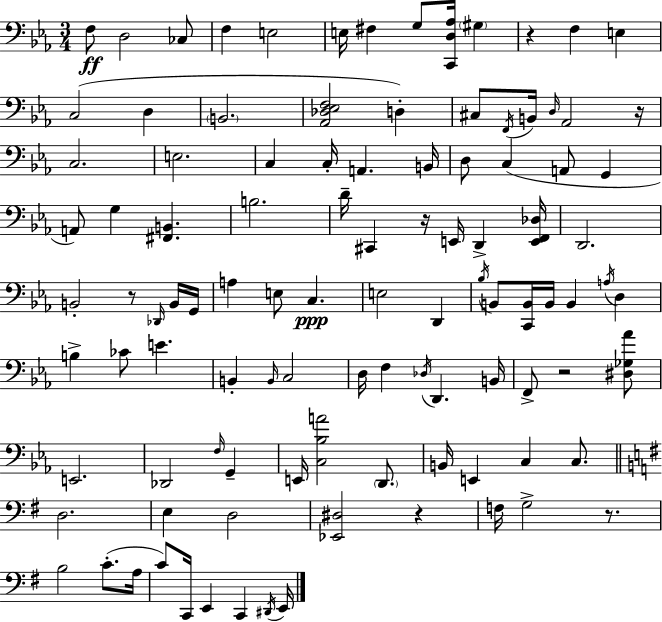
{
  \clef bass
  \numericTimeSignature
  \time 3/4
  \key c \minor
  f8\ff d2 ces8 | f4 e2 | e16 fis4 g8 <c, d aes>16 \parenthesize gis4 | r4 f4 e4 | \break c2( d4 | \parenthesize b,2. | <aes, des ees f>2 d4-.) | cis8 \acciaccatura { f,16 } b,16 \grace { d16 } aes,2 r16 | \break c2. | e2. | c4 c16-. a,4. b,16 | d8 c4( a,8 g,4 | \break a,8) g4 <fis, b,>4. | b2. | d'16-- cis,4 r16 e,16 d,4-> <e, f, des>16 | d,2. | \break b,2-. r8 \grace { des,16 } b,16 g,16 | a4 e8 c4.\ppp | e2 d,4 | \acciaccatura { bes16 } b,8 <c, b,>16 b,16 b,4 \acciaccatura { a16 } d4 | \break b4-> ces'8 e'4. | b,4-. \grace { b,16 } c2 | d16 f4 \acciaccatura { des16 } d,4. b,16 | f,8-> r2 <dis ges aes'>8 | \break e,2. | des,2 \grace { f16 } g,4-- | e,16 <c bes a'>2 \parenthesize d,8. | b,16 e,4 c4 c8. | \break \bar "||" \break \key e \minor d2. | e4 d2 | <ees, dis>2 r4 | f16 g2-> r8. | \break b2 c'8.-.( a16 | c'8) c,16 e,4 c,4 \acciaccatura { dis,16 } e,16 | \bar "|."
}